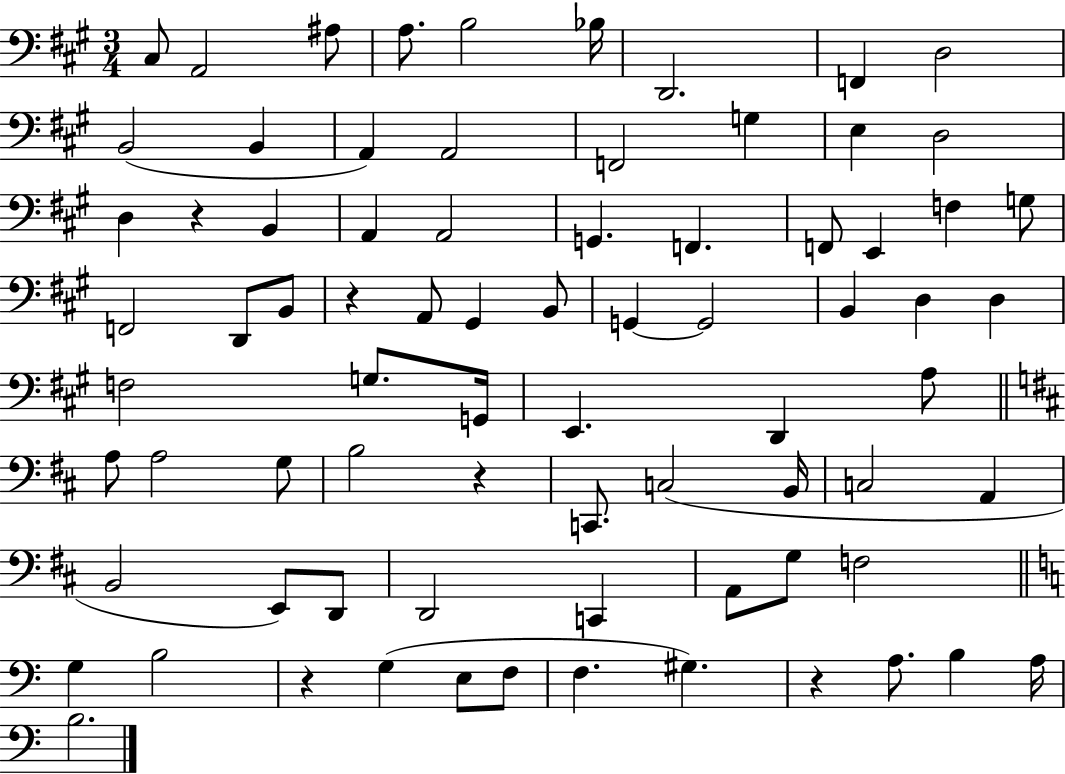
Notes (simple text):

C#3/e A2/h A#3/e A3/e. B3/h Bb3/s D2/h. F2/q D3/h B2/h B2/q A2/q A2/h F2/h G3/q E3/q D3/h D3/q R/q B2/q A2/q A2/h G2/q. F2/q. F2/e E2/q F3/q G3/e F2/h D2/e B2/e R/q A2/e G#2/q B2/e G2/q G2/h B2/q D3/q D3/q F3/h G3/e. G2/s E2/q. D2/q A3/e A3/e A3/h G3/e B3/h R/q C2/e. C3/h B2/s C3/h A2/q B2/h E2/e D2/e D2/h C2/q A2/e G3/e F3/h G3/q B3/h R/q G3/q E3/e F3/e F3/q. G#3/q. R/q A3/e. B3/q A3/s B3/h.